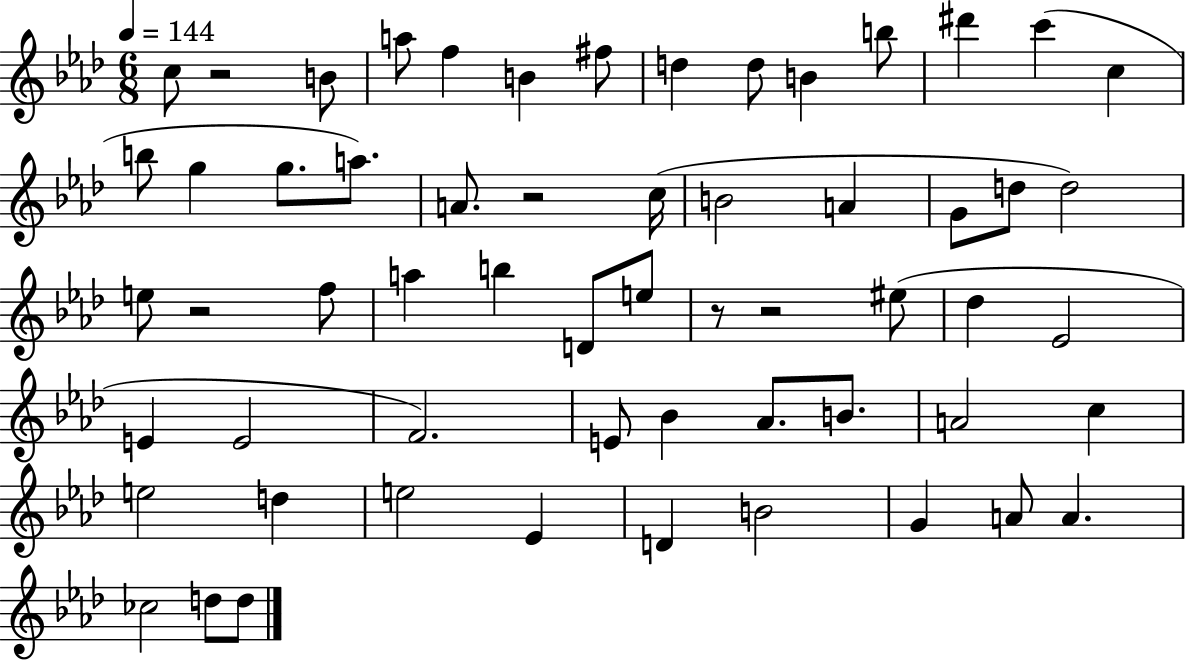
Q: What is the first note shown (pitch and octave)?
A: C5